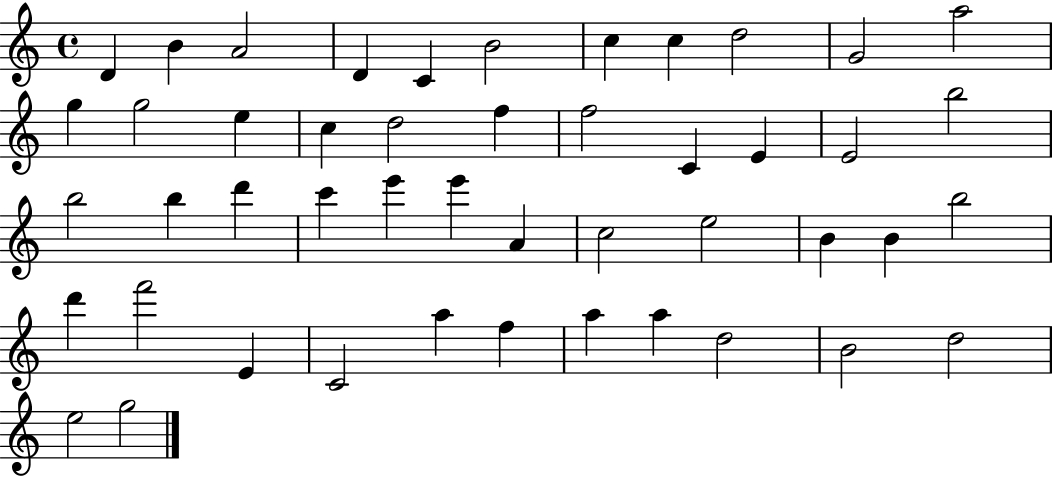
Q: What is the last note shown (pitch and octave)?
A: G5